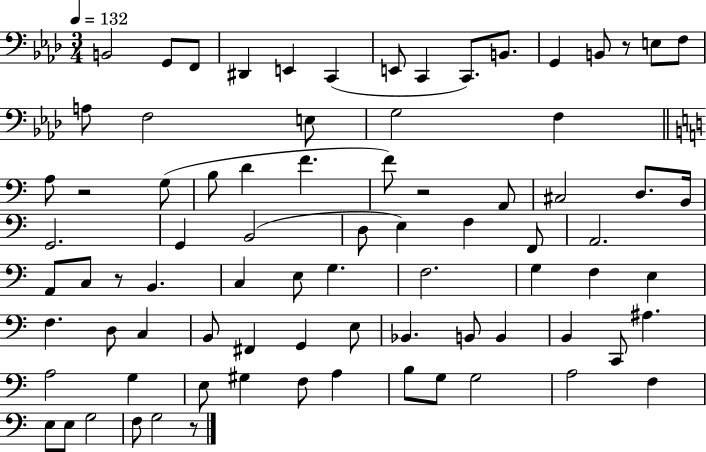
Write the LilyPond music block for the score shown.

{
  \clef bass
  \numericTimeSignature
  \time 3/4
  \key aes \major
  \tempo 4 = 132
  b,2 g,8 f,8 | dis,4 e,4 c,4( | e,8 c,4 c,8.) b,8. | g,4 b,8 r8 e8 f8 | \break a8 f2 e8 | g2 f4 | \bar "||" \break \key a \minor a8 r2 g8( | b8 d'4 f'4. | f'8) r2 a,8 | cis2 d8. b,16 | \break g,2. | g,4 b,2( | d8 e4) f4 f,8 | a,2. | \break a,8 c8 r8 b,4. | c4 e8 g4. | f2. | g4 f4 e4 | \break f4. d8 c4 | b,8 fis,4 g,4 e8 | bes,4. b,8 b,4 | b,4 c,8 ais4. | \break a2 g4 | e8 gis4 f8 a4 | b8 g8 g2 | a2 f4 | \break e8 e8 g2 | f8 g2 r8 | \bar "|."
}